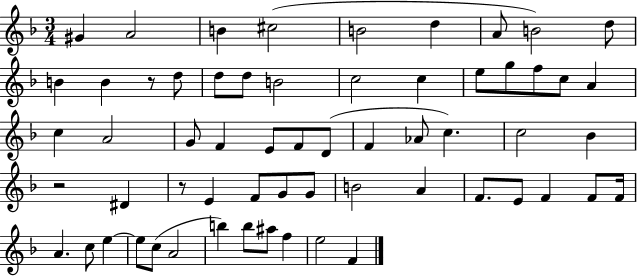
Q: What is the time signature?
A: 3/4